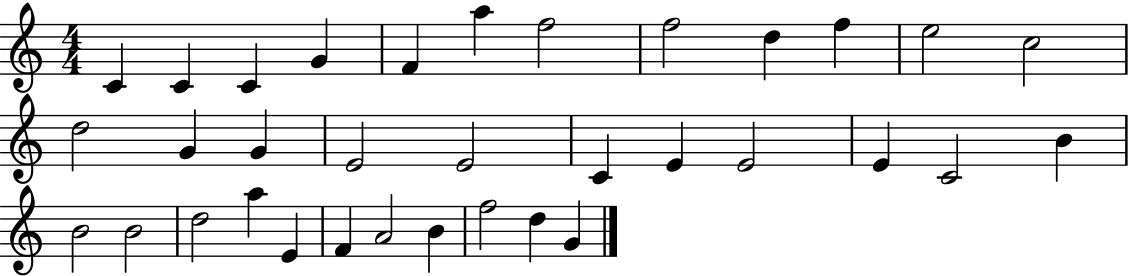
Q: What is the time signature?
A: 4/4